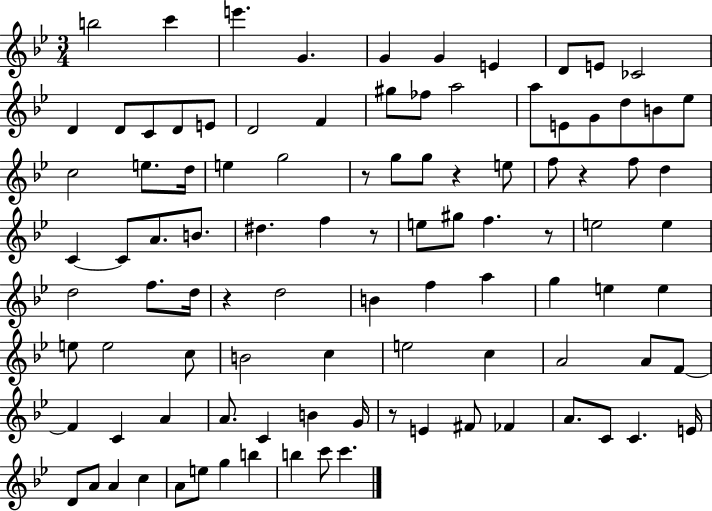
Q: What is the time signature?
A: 3/4